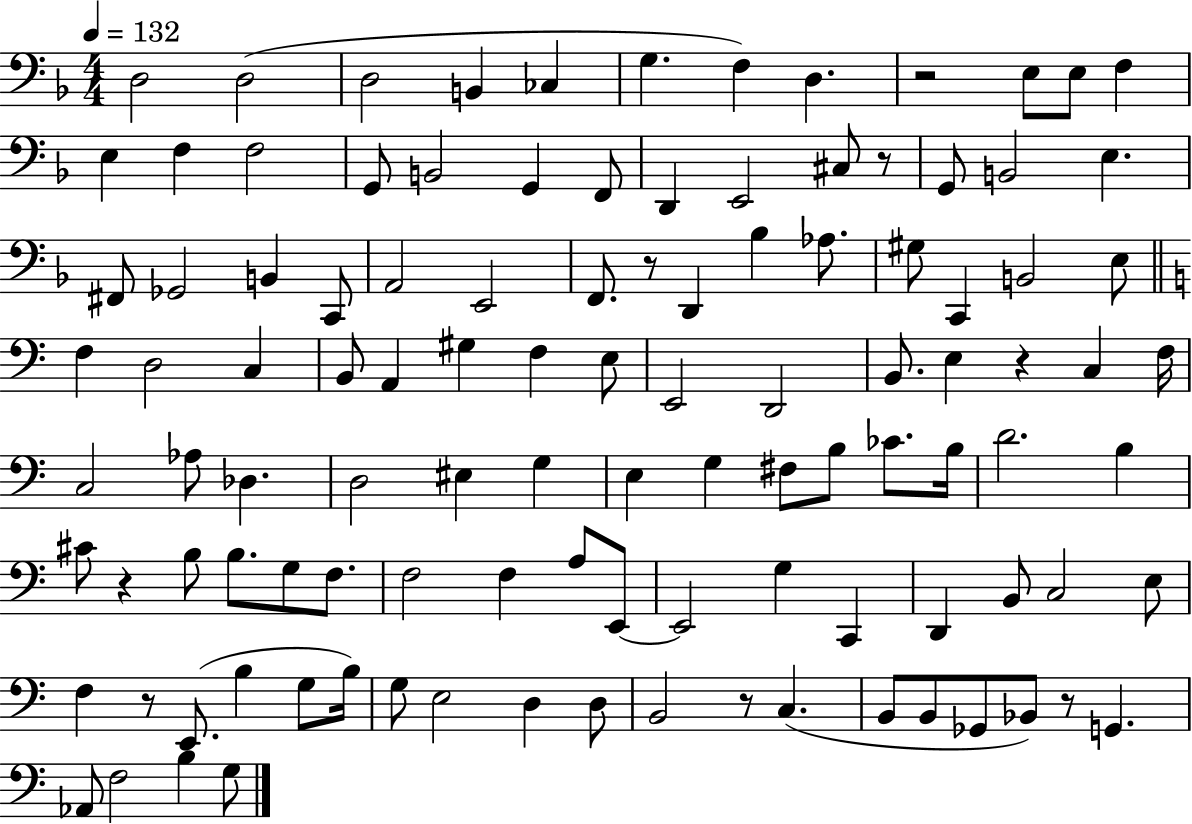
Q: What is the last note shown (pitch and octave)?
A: G3